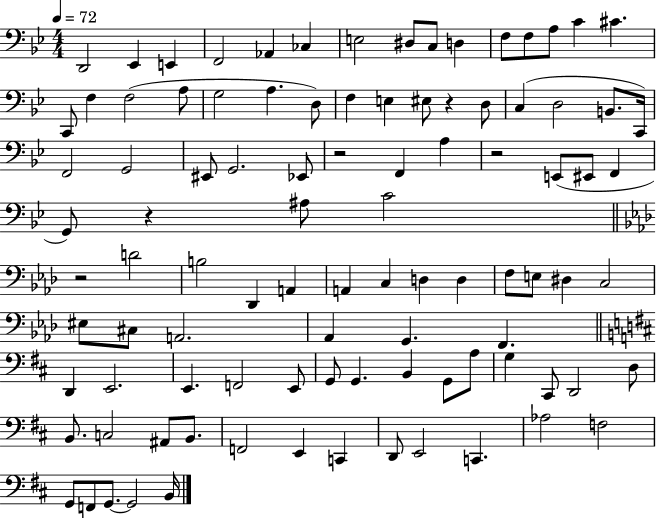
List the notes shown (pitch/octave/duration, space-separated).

D2/h Eb2/q E2/q F2/h Ab2/q Cb3/q E3/h D#3/e C3/e D3/q F3/e F3/e A3/e C4/q C#4/q. C2/e F3/q F3/h A3/e G3/h A3/q. D3/e F3/q E3/q E#3/e R/q D3/e C3/q D3/h B2/e. C2/s F2/h G2/h E#2/e G2/h. Eb2/e R/h F2/q A3/q R/h E2/e E#2/e F2/q G2/e R/q A#3/e C4/h R/h D4/h B3/h Db2/q A2/q A2/q C3/q D3/q D3/q F3/e E3/e D#3/q C3/h E#3/e C#3/e A2/h. Ab2/q G2/q. F2/q. D2/q E2/h. E2/q. F2/h E2/e G2/e G2/q. B2/q G2/e A3/e G3/q C#2/e D2/h D3/e B2/e. C3/h A#2/e B2/e. F2/h E2/q C2/q D2/e E2/h C2/q. Ab3/h F3/h G2/e F2/e G2/e. G2/h B2/s